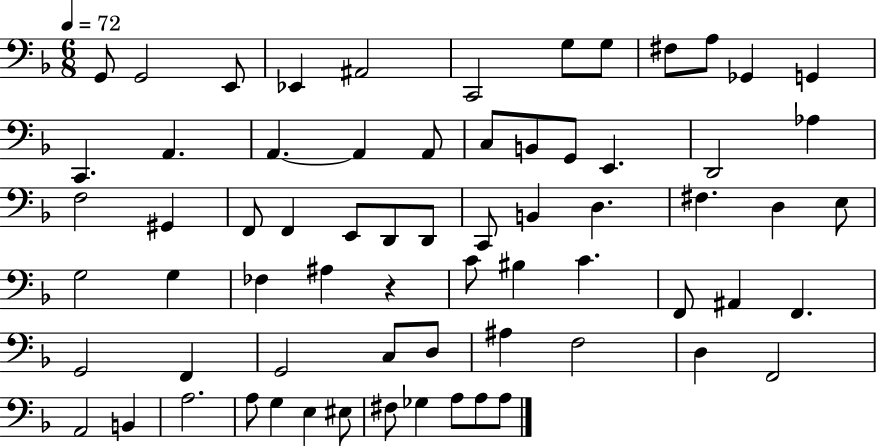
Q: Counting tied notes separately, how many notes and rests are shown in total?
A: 68